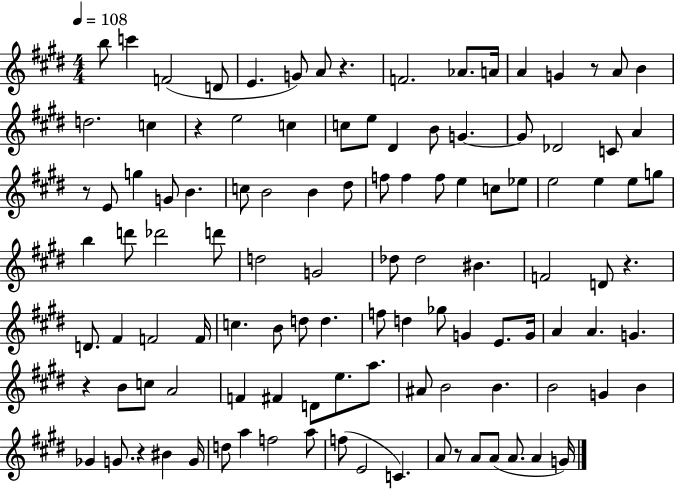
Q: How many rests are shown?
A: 8